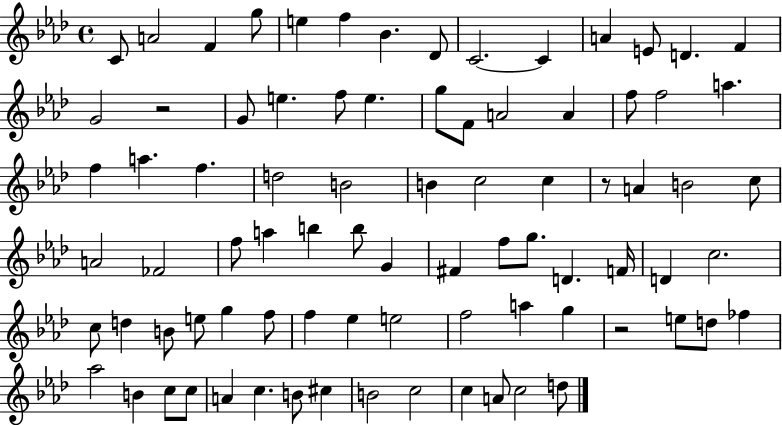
C4/e A4/h F4/q G5/e E5/q F5/q Bb4/q. Db4/e C4/h. C4/q A4/q E4/e D4/q. F4/q G4/h R/h G4/e E5/q. F5/e E5/q. G5/e F4/e A4/h A4/q F5/e F5/h A5/q. F5/q A5/q. F5/q. D5/h B4/h B4/q C5/h C5/q R/e A4/q B4/h C5/e A4/h Fb4/h F5/e A5/q B5/q B5/e G4/q F#4/q F5/e G5/e. D4/q. F4/s D4/q C5/h. C5/e D5/q B4/e E5/e G5/q F5/e F5/q Eb5/q E5/h F5/h A5/q G5/q R/h E5/e D5/e Fb5/q Ab5/h B4/q C5/e C5/e A4/q C5/q. B4/e C#5/q B4/h C5/h C5/q A4/e C5/h D5/e